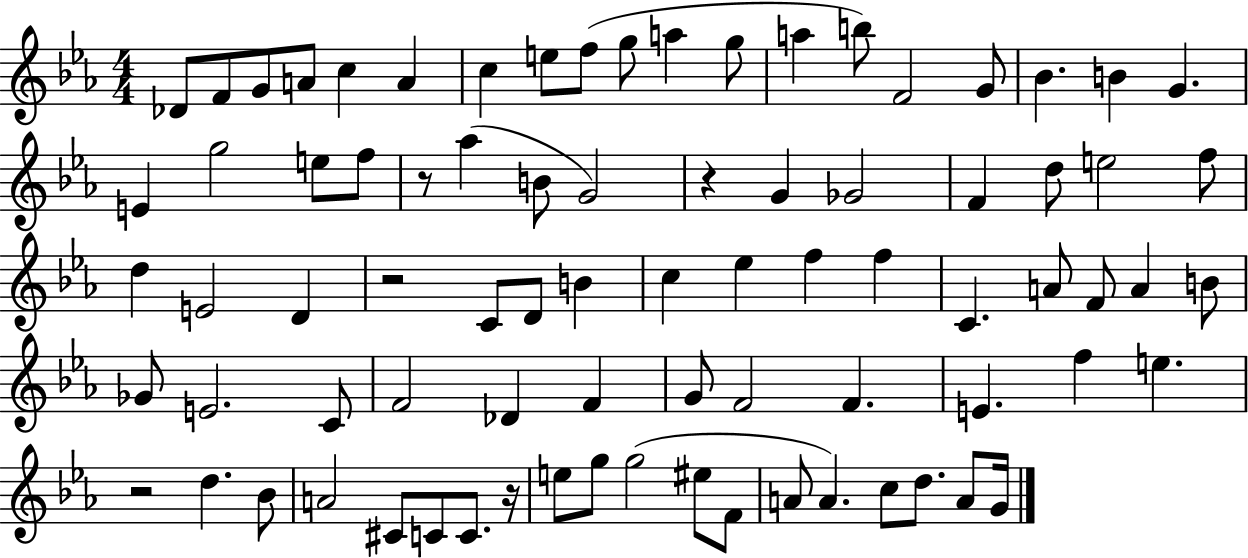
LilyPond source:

{
  \clef treble
  \numericTimeSignature
  \time 4/4
  \key ees \major
  des'8 f'8 g'8 a'8 c''4 a'4 | c''4 e''8 f''8( g''8 a''4 g''8 | a''4 b''8) f'2 g'8 | bes'4. b'4 g'4. | \break e'4 g''2 e''8 f''8 | r8 aes''4( b'8 g'2) | r4 g'4 ges'2 | f'4 d''8 e''2 f''8 | \break d''4 e'2 d'4 | r2 c'8 d'8 b'4 | c''4 ees''4 f''4 f''4 | c'4. a'8 f'8 a'4 b'8 | \break ges'8 e'2. c'8 | f'2 des'4 f'4 | g'8 f'2 f'4. | e'4. f''4 e''4. | \break r2 d''4. bes'8 | a'2 cis'8 c'8 c'8. r16 | e''8 g''8 g''2( eis''8 f'8 | a'8 a'4.) c''8 d''8. a'8 g'16 | \break \bar "|."
}